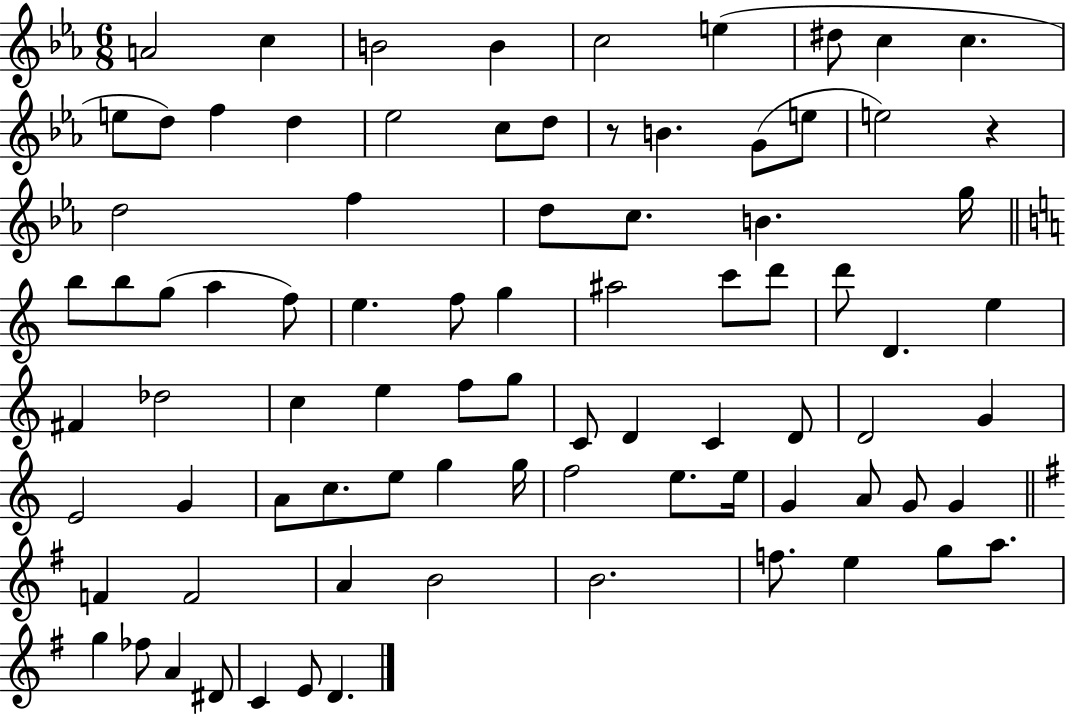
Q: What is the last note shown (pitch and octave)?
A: D4